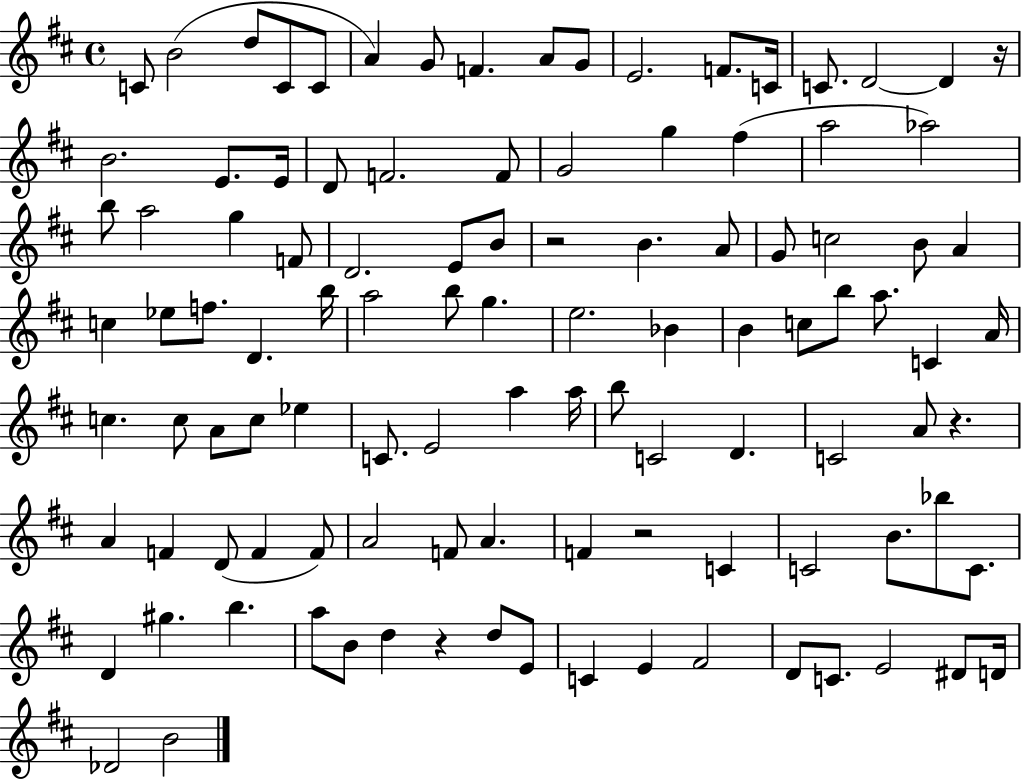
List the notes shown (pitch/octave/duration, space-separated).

C4/e B4/h D5/e C4/e C4/e A4/q G4/e F4/q. A4/e G4/e E4/h. F4/e. C4/s C4/e. D4/h D4/q R/s B4/h. E4/e. E4/s D4/e F4/h. F4/e G4/h G5/q F#5/q A5/h Ab5/h B5/e A5/h G5/q F4/e D4/h. E4/e B4/e R/h B4/q. A4/e G4/e C5/h B4/e A4/q C5/q Eb5/e F5/e. D4/q. B5/s A5/h B5/e G5/q. E5/h. Bb4/q B4/q C5/e B5/e A5/e. C4/q A4/s C5/q. C5/e A4/e C5/e Eb5/q C4/e. E4/h A5/q A5/s B5/e C4/h D4/q. C4/h A4/e R/q. A4/q F4/q D4/e F4/q F4/e A4/h F4/e A4/q. F4/q R/h C4/q C4/h B4/e. Bb5/e C4/e. D4/q G#5/q. B5/q. A5/e B4/e D5/q R/q D5/e E4/e C4/q E4/q F#4/h D4/e C4/e. E4/h D#4/e D4/s Db4/h B4/h